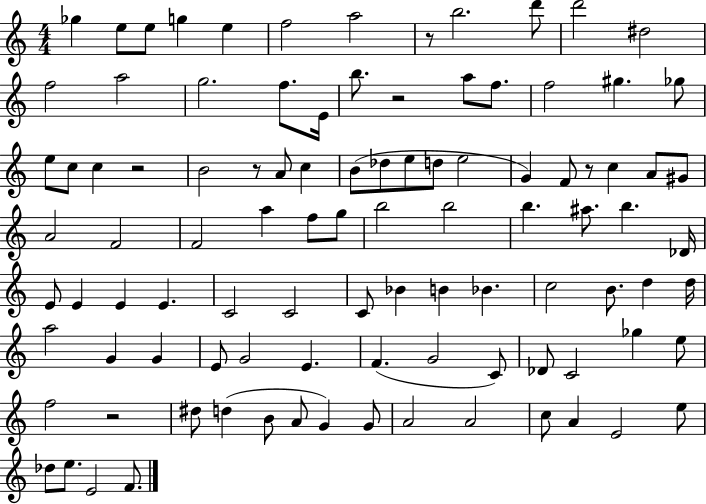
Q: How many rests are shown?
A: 6